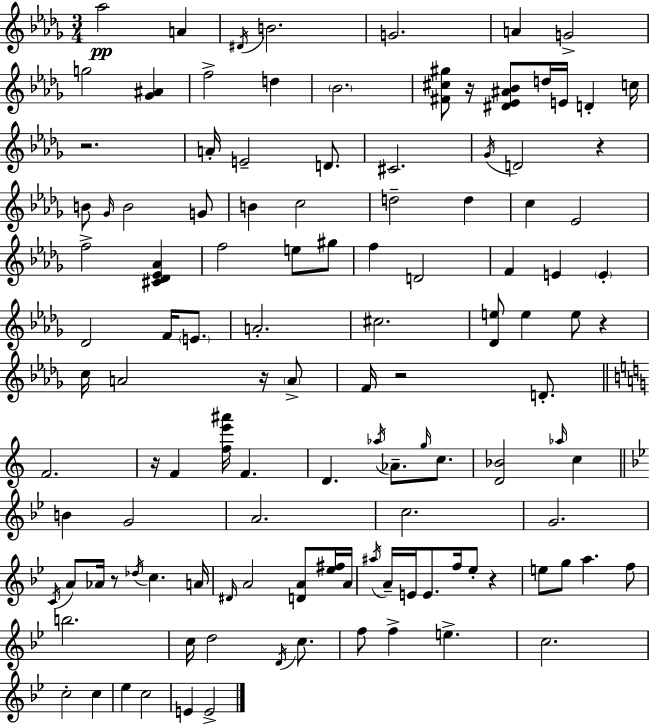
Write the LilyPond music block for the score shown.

{
  \clef treble
  \numericTimeSignature
  \time 3/4
  \key bes \minor
  aes''2\pp a'4 | \acciaccatura { dis'16 } b'2. | g'2. | a'4 g'2-> | \break g''2 <ges' ais'>4 | f''2-> d''4 | \parenthesize bes'2. | <fis' cis'' gis''>8 r16 <dis' ees' ais' bes'>8 d''16 e'16 d'4-. c''16 | \break r2. | a'16-. e'2-- d'8. | cis'2. | \acciaccatura { ges'16 } d'2 r4 | \break b'8 \grace { ges'16 } b'2 g'8 | b'4 c''2 | d''2-- d''4 | c''4 ees'2 | \break f''2-> <cis' des' ees' aes'>4 | f''2 e''8 gis''8 | f''4 d'2 | f'4 e'4 \parenthesize e'4-. | \break des'2 f'16 \parenthesize e'8. | a'2.-. | cis''2. | <des' e''>8 e''4 e''8 r4 | \break c''16 a'2 r16 \parenthesize a'8-> | f'16 r2 d'8.-. | \bar "||" \break \key c \major f'2. | r16 f'4 <f'' e''' ais'''>16 f'4. | d'4. \acciaccatura { aes''16 } aes'8.-- \grace { g''16 } c''8. | <d' bes'>2 \grace { aes''16 } c''4 | \break \bar "||" \break \key g \minor b'4 g'2 | a'2. | c''2. | g'2. | \break \acciaccatura { c'16 } a'8 aes'16 r8 \acciaccatura { des''16 } c''4. a'16 | \grace { dis'16 } a'2 <d' a'>8 <ees'' fis''>16 a'16 | \acciaccatura { ais''16 } a'16-- e'16 e'8. f''16 ees''8-. r4 | e''8 g''8 a''4. f''8 | \break b''2. | c''16 d''2 \acciaccatura { d'16 } c''8. | f''8 f''4-> e''4.-> | c''2. | \break c''2-. c''4 | ees''4 c''2 | e'4 e'2-> | \bar "|."
}